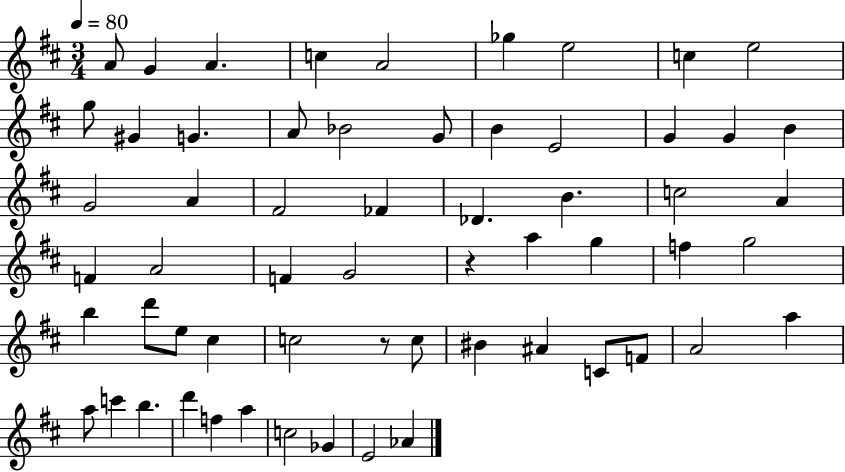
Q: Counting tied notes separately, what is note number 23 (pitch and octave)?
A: F#4